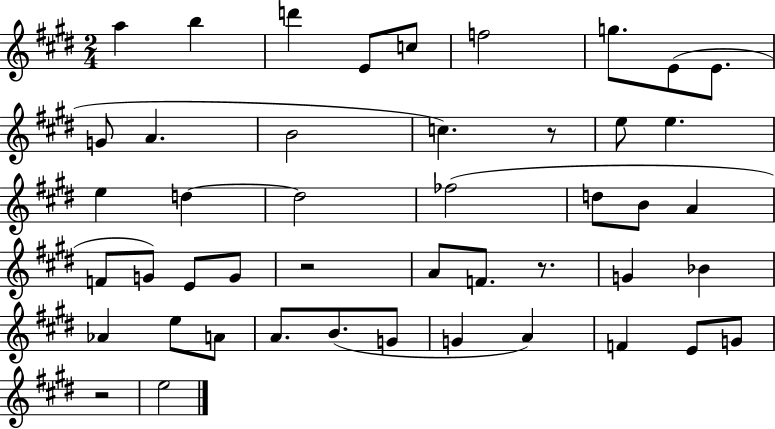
{
  \clef treble
  \numericTimeSignature
  \time 2/4
  \key e \major
  a''4 b''4 | d'''4 e'8 c''8 | f''2 | g''8. e'8( e'8. | \break g'8 a'4. | b'2 | c''4.) r8 | e''8 e''4. | \break e''4 d''4~ | d''2 | fes''2( | d''8 b'8 a'4 | \break f'8 g'8) e'8 g'8 | r2 | a'8 f'8. r8. | g'4 bes'4 | \break aes'4 e''8 a'8 | a'8. b'8.( g'8 | g'4 a'4) | f'4 e'8 g'8 | \break r2 | e''2 | \bar "|."
}